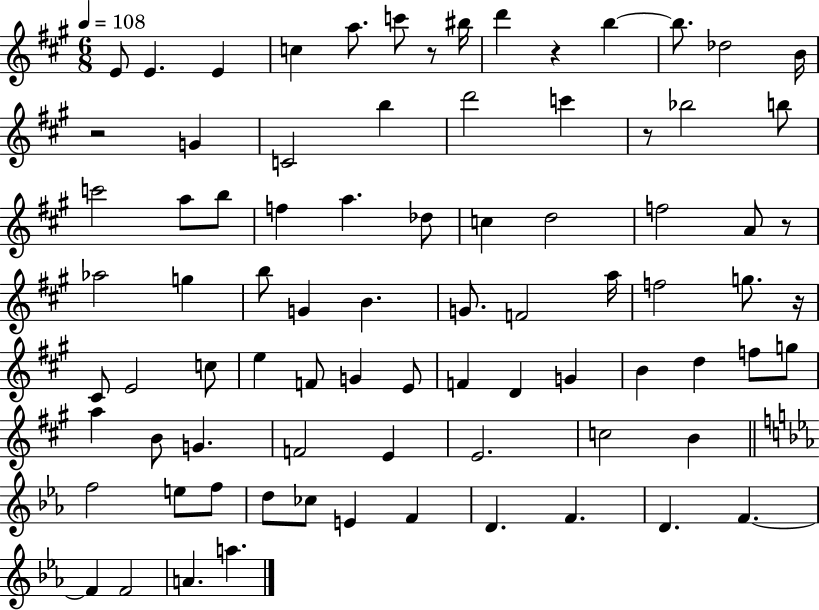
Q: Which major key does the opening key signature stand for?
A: A major